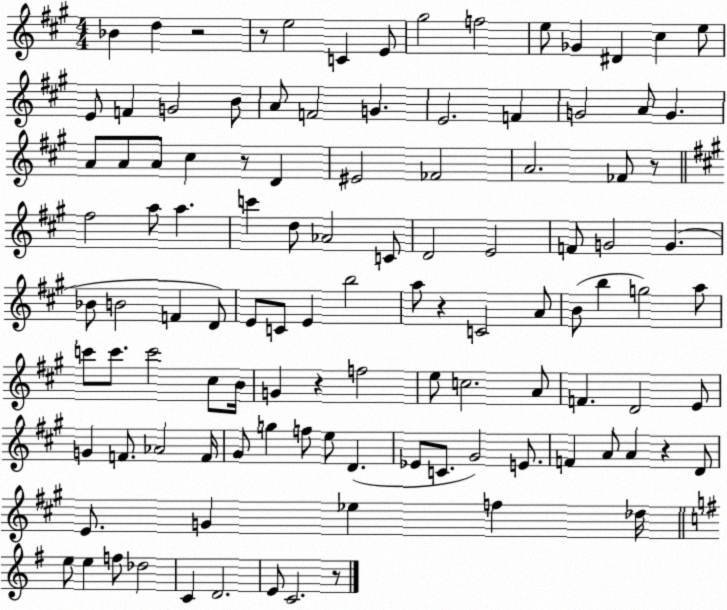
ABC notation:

X:1
T:
M:4/4
L:1/8
K:A
_B2 d2 z4 | z e4 =C2 E | g4 =f4 | e _G2 ^D2 c2 e |
E =F2 =G4 B | A =F4 =G3 | E6 =F2 | =G4 A =G3 |
A A A c2 z D2 | ^E4 _F4 | A6 _F z ||
K:A
f4 a a3 | =c'2 d _A4 =C | D4 E4 | =F =G4 (=G3 |
_B =B4 =F2 D) | E =C E2 b4 | a z2 =C4 A | (B b2 =g4) a |
=c' =c'3/2 =c'4 ^c B/2 | =G2 z2 =f4 | e =c6 A | =F3 D4 E |
=G2 =F3/2 _A4 =F/2 | G =g2 =f e (D3 | _E =C3/2 G4) =E3/2 | =F2 A A2 z2 D |
E3/2 =G2 _e2 =f2 _d/2 ||
K:G
e e2 =f _d4 | C2 D6 | E C6 z |]